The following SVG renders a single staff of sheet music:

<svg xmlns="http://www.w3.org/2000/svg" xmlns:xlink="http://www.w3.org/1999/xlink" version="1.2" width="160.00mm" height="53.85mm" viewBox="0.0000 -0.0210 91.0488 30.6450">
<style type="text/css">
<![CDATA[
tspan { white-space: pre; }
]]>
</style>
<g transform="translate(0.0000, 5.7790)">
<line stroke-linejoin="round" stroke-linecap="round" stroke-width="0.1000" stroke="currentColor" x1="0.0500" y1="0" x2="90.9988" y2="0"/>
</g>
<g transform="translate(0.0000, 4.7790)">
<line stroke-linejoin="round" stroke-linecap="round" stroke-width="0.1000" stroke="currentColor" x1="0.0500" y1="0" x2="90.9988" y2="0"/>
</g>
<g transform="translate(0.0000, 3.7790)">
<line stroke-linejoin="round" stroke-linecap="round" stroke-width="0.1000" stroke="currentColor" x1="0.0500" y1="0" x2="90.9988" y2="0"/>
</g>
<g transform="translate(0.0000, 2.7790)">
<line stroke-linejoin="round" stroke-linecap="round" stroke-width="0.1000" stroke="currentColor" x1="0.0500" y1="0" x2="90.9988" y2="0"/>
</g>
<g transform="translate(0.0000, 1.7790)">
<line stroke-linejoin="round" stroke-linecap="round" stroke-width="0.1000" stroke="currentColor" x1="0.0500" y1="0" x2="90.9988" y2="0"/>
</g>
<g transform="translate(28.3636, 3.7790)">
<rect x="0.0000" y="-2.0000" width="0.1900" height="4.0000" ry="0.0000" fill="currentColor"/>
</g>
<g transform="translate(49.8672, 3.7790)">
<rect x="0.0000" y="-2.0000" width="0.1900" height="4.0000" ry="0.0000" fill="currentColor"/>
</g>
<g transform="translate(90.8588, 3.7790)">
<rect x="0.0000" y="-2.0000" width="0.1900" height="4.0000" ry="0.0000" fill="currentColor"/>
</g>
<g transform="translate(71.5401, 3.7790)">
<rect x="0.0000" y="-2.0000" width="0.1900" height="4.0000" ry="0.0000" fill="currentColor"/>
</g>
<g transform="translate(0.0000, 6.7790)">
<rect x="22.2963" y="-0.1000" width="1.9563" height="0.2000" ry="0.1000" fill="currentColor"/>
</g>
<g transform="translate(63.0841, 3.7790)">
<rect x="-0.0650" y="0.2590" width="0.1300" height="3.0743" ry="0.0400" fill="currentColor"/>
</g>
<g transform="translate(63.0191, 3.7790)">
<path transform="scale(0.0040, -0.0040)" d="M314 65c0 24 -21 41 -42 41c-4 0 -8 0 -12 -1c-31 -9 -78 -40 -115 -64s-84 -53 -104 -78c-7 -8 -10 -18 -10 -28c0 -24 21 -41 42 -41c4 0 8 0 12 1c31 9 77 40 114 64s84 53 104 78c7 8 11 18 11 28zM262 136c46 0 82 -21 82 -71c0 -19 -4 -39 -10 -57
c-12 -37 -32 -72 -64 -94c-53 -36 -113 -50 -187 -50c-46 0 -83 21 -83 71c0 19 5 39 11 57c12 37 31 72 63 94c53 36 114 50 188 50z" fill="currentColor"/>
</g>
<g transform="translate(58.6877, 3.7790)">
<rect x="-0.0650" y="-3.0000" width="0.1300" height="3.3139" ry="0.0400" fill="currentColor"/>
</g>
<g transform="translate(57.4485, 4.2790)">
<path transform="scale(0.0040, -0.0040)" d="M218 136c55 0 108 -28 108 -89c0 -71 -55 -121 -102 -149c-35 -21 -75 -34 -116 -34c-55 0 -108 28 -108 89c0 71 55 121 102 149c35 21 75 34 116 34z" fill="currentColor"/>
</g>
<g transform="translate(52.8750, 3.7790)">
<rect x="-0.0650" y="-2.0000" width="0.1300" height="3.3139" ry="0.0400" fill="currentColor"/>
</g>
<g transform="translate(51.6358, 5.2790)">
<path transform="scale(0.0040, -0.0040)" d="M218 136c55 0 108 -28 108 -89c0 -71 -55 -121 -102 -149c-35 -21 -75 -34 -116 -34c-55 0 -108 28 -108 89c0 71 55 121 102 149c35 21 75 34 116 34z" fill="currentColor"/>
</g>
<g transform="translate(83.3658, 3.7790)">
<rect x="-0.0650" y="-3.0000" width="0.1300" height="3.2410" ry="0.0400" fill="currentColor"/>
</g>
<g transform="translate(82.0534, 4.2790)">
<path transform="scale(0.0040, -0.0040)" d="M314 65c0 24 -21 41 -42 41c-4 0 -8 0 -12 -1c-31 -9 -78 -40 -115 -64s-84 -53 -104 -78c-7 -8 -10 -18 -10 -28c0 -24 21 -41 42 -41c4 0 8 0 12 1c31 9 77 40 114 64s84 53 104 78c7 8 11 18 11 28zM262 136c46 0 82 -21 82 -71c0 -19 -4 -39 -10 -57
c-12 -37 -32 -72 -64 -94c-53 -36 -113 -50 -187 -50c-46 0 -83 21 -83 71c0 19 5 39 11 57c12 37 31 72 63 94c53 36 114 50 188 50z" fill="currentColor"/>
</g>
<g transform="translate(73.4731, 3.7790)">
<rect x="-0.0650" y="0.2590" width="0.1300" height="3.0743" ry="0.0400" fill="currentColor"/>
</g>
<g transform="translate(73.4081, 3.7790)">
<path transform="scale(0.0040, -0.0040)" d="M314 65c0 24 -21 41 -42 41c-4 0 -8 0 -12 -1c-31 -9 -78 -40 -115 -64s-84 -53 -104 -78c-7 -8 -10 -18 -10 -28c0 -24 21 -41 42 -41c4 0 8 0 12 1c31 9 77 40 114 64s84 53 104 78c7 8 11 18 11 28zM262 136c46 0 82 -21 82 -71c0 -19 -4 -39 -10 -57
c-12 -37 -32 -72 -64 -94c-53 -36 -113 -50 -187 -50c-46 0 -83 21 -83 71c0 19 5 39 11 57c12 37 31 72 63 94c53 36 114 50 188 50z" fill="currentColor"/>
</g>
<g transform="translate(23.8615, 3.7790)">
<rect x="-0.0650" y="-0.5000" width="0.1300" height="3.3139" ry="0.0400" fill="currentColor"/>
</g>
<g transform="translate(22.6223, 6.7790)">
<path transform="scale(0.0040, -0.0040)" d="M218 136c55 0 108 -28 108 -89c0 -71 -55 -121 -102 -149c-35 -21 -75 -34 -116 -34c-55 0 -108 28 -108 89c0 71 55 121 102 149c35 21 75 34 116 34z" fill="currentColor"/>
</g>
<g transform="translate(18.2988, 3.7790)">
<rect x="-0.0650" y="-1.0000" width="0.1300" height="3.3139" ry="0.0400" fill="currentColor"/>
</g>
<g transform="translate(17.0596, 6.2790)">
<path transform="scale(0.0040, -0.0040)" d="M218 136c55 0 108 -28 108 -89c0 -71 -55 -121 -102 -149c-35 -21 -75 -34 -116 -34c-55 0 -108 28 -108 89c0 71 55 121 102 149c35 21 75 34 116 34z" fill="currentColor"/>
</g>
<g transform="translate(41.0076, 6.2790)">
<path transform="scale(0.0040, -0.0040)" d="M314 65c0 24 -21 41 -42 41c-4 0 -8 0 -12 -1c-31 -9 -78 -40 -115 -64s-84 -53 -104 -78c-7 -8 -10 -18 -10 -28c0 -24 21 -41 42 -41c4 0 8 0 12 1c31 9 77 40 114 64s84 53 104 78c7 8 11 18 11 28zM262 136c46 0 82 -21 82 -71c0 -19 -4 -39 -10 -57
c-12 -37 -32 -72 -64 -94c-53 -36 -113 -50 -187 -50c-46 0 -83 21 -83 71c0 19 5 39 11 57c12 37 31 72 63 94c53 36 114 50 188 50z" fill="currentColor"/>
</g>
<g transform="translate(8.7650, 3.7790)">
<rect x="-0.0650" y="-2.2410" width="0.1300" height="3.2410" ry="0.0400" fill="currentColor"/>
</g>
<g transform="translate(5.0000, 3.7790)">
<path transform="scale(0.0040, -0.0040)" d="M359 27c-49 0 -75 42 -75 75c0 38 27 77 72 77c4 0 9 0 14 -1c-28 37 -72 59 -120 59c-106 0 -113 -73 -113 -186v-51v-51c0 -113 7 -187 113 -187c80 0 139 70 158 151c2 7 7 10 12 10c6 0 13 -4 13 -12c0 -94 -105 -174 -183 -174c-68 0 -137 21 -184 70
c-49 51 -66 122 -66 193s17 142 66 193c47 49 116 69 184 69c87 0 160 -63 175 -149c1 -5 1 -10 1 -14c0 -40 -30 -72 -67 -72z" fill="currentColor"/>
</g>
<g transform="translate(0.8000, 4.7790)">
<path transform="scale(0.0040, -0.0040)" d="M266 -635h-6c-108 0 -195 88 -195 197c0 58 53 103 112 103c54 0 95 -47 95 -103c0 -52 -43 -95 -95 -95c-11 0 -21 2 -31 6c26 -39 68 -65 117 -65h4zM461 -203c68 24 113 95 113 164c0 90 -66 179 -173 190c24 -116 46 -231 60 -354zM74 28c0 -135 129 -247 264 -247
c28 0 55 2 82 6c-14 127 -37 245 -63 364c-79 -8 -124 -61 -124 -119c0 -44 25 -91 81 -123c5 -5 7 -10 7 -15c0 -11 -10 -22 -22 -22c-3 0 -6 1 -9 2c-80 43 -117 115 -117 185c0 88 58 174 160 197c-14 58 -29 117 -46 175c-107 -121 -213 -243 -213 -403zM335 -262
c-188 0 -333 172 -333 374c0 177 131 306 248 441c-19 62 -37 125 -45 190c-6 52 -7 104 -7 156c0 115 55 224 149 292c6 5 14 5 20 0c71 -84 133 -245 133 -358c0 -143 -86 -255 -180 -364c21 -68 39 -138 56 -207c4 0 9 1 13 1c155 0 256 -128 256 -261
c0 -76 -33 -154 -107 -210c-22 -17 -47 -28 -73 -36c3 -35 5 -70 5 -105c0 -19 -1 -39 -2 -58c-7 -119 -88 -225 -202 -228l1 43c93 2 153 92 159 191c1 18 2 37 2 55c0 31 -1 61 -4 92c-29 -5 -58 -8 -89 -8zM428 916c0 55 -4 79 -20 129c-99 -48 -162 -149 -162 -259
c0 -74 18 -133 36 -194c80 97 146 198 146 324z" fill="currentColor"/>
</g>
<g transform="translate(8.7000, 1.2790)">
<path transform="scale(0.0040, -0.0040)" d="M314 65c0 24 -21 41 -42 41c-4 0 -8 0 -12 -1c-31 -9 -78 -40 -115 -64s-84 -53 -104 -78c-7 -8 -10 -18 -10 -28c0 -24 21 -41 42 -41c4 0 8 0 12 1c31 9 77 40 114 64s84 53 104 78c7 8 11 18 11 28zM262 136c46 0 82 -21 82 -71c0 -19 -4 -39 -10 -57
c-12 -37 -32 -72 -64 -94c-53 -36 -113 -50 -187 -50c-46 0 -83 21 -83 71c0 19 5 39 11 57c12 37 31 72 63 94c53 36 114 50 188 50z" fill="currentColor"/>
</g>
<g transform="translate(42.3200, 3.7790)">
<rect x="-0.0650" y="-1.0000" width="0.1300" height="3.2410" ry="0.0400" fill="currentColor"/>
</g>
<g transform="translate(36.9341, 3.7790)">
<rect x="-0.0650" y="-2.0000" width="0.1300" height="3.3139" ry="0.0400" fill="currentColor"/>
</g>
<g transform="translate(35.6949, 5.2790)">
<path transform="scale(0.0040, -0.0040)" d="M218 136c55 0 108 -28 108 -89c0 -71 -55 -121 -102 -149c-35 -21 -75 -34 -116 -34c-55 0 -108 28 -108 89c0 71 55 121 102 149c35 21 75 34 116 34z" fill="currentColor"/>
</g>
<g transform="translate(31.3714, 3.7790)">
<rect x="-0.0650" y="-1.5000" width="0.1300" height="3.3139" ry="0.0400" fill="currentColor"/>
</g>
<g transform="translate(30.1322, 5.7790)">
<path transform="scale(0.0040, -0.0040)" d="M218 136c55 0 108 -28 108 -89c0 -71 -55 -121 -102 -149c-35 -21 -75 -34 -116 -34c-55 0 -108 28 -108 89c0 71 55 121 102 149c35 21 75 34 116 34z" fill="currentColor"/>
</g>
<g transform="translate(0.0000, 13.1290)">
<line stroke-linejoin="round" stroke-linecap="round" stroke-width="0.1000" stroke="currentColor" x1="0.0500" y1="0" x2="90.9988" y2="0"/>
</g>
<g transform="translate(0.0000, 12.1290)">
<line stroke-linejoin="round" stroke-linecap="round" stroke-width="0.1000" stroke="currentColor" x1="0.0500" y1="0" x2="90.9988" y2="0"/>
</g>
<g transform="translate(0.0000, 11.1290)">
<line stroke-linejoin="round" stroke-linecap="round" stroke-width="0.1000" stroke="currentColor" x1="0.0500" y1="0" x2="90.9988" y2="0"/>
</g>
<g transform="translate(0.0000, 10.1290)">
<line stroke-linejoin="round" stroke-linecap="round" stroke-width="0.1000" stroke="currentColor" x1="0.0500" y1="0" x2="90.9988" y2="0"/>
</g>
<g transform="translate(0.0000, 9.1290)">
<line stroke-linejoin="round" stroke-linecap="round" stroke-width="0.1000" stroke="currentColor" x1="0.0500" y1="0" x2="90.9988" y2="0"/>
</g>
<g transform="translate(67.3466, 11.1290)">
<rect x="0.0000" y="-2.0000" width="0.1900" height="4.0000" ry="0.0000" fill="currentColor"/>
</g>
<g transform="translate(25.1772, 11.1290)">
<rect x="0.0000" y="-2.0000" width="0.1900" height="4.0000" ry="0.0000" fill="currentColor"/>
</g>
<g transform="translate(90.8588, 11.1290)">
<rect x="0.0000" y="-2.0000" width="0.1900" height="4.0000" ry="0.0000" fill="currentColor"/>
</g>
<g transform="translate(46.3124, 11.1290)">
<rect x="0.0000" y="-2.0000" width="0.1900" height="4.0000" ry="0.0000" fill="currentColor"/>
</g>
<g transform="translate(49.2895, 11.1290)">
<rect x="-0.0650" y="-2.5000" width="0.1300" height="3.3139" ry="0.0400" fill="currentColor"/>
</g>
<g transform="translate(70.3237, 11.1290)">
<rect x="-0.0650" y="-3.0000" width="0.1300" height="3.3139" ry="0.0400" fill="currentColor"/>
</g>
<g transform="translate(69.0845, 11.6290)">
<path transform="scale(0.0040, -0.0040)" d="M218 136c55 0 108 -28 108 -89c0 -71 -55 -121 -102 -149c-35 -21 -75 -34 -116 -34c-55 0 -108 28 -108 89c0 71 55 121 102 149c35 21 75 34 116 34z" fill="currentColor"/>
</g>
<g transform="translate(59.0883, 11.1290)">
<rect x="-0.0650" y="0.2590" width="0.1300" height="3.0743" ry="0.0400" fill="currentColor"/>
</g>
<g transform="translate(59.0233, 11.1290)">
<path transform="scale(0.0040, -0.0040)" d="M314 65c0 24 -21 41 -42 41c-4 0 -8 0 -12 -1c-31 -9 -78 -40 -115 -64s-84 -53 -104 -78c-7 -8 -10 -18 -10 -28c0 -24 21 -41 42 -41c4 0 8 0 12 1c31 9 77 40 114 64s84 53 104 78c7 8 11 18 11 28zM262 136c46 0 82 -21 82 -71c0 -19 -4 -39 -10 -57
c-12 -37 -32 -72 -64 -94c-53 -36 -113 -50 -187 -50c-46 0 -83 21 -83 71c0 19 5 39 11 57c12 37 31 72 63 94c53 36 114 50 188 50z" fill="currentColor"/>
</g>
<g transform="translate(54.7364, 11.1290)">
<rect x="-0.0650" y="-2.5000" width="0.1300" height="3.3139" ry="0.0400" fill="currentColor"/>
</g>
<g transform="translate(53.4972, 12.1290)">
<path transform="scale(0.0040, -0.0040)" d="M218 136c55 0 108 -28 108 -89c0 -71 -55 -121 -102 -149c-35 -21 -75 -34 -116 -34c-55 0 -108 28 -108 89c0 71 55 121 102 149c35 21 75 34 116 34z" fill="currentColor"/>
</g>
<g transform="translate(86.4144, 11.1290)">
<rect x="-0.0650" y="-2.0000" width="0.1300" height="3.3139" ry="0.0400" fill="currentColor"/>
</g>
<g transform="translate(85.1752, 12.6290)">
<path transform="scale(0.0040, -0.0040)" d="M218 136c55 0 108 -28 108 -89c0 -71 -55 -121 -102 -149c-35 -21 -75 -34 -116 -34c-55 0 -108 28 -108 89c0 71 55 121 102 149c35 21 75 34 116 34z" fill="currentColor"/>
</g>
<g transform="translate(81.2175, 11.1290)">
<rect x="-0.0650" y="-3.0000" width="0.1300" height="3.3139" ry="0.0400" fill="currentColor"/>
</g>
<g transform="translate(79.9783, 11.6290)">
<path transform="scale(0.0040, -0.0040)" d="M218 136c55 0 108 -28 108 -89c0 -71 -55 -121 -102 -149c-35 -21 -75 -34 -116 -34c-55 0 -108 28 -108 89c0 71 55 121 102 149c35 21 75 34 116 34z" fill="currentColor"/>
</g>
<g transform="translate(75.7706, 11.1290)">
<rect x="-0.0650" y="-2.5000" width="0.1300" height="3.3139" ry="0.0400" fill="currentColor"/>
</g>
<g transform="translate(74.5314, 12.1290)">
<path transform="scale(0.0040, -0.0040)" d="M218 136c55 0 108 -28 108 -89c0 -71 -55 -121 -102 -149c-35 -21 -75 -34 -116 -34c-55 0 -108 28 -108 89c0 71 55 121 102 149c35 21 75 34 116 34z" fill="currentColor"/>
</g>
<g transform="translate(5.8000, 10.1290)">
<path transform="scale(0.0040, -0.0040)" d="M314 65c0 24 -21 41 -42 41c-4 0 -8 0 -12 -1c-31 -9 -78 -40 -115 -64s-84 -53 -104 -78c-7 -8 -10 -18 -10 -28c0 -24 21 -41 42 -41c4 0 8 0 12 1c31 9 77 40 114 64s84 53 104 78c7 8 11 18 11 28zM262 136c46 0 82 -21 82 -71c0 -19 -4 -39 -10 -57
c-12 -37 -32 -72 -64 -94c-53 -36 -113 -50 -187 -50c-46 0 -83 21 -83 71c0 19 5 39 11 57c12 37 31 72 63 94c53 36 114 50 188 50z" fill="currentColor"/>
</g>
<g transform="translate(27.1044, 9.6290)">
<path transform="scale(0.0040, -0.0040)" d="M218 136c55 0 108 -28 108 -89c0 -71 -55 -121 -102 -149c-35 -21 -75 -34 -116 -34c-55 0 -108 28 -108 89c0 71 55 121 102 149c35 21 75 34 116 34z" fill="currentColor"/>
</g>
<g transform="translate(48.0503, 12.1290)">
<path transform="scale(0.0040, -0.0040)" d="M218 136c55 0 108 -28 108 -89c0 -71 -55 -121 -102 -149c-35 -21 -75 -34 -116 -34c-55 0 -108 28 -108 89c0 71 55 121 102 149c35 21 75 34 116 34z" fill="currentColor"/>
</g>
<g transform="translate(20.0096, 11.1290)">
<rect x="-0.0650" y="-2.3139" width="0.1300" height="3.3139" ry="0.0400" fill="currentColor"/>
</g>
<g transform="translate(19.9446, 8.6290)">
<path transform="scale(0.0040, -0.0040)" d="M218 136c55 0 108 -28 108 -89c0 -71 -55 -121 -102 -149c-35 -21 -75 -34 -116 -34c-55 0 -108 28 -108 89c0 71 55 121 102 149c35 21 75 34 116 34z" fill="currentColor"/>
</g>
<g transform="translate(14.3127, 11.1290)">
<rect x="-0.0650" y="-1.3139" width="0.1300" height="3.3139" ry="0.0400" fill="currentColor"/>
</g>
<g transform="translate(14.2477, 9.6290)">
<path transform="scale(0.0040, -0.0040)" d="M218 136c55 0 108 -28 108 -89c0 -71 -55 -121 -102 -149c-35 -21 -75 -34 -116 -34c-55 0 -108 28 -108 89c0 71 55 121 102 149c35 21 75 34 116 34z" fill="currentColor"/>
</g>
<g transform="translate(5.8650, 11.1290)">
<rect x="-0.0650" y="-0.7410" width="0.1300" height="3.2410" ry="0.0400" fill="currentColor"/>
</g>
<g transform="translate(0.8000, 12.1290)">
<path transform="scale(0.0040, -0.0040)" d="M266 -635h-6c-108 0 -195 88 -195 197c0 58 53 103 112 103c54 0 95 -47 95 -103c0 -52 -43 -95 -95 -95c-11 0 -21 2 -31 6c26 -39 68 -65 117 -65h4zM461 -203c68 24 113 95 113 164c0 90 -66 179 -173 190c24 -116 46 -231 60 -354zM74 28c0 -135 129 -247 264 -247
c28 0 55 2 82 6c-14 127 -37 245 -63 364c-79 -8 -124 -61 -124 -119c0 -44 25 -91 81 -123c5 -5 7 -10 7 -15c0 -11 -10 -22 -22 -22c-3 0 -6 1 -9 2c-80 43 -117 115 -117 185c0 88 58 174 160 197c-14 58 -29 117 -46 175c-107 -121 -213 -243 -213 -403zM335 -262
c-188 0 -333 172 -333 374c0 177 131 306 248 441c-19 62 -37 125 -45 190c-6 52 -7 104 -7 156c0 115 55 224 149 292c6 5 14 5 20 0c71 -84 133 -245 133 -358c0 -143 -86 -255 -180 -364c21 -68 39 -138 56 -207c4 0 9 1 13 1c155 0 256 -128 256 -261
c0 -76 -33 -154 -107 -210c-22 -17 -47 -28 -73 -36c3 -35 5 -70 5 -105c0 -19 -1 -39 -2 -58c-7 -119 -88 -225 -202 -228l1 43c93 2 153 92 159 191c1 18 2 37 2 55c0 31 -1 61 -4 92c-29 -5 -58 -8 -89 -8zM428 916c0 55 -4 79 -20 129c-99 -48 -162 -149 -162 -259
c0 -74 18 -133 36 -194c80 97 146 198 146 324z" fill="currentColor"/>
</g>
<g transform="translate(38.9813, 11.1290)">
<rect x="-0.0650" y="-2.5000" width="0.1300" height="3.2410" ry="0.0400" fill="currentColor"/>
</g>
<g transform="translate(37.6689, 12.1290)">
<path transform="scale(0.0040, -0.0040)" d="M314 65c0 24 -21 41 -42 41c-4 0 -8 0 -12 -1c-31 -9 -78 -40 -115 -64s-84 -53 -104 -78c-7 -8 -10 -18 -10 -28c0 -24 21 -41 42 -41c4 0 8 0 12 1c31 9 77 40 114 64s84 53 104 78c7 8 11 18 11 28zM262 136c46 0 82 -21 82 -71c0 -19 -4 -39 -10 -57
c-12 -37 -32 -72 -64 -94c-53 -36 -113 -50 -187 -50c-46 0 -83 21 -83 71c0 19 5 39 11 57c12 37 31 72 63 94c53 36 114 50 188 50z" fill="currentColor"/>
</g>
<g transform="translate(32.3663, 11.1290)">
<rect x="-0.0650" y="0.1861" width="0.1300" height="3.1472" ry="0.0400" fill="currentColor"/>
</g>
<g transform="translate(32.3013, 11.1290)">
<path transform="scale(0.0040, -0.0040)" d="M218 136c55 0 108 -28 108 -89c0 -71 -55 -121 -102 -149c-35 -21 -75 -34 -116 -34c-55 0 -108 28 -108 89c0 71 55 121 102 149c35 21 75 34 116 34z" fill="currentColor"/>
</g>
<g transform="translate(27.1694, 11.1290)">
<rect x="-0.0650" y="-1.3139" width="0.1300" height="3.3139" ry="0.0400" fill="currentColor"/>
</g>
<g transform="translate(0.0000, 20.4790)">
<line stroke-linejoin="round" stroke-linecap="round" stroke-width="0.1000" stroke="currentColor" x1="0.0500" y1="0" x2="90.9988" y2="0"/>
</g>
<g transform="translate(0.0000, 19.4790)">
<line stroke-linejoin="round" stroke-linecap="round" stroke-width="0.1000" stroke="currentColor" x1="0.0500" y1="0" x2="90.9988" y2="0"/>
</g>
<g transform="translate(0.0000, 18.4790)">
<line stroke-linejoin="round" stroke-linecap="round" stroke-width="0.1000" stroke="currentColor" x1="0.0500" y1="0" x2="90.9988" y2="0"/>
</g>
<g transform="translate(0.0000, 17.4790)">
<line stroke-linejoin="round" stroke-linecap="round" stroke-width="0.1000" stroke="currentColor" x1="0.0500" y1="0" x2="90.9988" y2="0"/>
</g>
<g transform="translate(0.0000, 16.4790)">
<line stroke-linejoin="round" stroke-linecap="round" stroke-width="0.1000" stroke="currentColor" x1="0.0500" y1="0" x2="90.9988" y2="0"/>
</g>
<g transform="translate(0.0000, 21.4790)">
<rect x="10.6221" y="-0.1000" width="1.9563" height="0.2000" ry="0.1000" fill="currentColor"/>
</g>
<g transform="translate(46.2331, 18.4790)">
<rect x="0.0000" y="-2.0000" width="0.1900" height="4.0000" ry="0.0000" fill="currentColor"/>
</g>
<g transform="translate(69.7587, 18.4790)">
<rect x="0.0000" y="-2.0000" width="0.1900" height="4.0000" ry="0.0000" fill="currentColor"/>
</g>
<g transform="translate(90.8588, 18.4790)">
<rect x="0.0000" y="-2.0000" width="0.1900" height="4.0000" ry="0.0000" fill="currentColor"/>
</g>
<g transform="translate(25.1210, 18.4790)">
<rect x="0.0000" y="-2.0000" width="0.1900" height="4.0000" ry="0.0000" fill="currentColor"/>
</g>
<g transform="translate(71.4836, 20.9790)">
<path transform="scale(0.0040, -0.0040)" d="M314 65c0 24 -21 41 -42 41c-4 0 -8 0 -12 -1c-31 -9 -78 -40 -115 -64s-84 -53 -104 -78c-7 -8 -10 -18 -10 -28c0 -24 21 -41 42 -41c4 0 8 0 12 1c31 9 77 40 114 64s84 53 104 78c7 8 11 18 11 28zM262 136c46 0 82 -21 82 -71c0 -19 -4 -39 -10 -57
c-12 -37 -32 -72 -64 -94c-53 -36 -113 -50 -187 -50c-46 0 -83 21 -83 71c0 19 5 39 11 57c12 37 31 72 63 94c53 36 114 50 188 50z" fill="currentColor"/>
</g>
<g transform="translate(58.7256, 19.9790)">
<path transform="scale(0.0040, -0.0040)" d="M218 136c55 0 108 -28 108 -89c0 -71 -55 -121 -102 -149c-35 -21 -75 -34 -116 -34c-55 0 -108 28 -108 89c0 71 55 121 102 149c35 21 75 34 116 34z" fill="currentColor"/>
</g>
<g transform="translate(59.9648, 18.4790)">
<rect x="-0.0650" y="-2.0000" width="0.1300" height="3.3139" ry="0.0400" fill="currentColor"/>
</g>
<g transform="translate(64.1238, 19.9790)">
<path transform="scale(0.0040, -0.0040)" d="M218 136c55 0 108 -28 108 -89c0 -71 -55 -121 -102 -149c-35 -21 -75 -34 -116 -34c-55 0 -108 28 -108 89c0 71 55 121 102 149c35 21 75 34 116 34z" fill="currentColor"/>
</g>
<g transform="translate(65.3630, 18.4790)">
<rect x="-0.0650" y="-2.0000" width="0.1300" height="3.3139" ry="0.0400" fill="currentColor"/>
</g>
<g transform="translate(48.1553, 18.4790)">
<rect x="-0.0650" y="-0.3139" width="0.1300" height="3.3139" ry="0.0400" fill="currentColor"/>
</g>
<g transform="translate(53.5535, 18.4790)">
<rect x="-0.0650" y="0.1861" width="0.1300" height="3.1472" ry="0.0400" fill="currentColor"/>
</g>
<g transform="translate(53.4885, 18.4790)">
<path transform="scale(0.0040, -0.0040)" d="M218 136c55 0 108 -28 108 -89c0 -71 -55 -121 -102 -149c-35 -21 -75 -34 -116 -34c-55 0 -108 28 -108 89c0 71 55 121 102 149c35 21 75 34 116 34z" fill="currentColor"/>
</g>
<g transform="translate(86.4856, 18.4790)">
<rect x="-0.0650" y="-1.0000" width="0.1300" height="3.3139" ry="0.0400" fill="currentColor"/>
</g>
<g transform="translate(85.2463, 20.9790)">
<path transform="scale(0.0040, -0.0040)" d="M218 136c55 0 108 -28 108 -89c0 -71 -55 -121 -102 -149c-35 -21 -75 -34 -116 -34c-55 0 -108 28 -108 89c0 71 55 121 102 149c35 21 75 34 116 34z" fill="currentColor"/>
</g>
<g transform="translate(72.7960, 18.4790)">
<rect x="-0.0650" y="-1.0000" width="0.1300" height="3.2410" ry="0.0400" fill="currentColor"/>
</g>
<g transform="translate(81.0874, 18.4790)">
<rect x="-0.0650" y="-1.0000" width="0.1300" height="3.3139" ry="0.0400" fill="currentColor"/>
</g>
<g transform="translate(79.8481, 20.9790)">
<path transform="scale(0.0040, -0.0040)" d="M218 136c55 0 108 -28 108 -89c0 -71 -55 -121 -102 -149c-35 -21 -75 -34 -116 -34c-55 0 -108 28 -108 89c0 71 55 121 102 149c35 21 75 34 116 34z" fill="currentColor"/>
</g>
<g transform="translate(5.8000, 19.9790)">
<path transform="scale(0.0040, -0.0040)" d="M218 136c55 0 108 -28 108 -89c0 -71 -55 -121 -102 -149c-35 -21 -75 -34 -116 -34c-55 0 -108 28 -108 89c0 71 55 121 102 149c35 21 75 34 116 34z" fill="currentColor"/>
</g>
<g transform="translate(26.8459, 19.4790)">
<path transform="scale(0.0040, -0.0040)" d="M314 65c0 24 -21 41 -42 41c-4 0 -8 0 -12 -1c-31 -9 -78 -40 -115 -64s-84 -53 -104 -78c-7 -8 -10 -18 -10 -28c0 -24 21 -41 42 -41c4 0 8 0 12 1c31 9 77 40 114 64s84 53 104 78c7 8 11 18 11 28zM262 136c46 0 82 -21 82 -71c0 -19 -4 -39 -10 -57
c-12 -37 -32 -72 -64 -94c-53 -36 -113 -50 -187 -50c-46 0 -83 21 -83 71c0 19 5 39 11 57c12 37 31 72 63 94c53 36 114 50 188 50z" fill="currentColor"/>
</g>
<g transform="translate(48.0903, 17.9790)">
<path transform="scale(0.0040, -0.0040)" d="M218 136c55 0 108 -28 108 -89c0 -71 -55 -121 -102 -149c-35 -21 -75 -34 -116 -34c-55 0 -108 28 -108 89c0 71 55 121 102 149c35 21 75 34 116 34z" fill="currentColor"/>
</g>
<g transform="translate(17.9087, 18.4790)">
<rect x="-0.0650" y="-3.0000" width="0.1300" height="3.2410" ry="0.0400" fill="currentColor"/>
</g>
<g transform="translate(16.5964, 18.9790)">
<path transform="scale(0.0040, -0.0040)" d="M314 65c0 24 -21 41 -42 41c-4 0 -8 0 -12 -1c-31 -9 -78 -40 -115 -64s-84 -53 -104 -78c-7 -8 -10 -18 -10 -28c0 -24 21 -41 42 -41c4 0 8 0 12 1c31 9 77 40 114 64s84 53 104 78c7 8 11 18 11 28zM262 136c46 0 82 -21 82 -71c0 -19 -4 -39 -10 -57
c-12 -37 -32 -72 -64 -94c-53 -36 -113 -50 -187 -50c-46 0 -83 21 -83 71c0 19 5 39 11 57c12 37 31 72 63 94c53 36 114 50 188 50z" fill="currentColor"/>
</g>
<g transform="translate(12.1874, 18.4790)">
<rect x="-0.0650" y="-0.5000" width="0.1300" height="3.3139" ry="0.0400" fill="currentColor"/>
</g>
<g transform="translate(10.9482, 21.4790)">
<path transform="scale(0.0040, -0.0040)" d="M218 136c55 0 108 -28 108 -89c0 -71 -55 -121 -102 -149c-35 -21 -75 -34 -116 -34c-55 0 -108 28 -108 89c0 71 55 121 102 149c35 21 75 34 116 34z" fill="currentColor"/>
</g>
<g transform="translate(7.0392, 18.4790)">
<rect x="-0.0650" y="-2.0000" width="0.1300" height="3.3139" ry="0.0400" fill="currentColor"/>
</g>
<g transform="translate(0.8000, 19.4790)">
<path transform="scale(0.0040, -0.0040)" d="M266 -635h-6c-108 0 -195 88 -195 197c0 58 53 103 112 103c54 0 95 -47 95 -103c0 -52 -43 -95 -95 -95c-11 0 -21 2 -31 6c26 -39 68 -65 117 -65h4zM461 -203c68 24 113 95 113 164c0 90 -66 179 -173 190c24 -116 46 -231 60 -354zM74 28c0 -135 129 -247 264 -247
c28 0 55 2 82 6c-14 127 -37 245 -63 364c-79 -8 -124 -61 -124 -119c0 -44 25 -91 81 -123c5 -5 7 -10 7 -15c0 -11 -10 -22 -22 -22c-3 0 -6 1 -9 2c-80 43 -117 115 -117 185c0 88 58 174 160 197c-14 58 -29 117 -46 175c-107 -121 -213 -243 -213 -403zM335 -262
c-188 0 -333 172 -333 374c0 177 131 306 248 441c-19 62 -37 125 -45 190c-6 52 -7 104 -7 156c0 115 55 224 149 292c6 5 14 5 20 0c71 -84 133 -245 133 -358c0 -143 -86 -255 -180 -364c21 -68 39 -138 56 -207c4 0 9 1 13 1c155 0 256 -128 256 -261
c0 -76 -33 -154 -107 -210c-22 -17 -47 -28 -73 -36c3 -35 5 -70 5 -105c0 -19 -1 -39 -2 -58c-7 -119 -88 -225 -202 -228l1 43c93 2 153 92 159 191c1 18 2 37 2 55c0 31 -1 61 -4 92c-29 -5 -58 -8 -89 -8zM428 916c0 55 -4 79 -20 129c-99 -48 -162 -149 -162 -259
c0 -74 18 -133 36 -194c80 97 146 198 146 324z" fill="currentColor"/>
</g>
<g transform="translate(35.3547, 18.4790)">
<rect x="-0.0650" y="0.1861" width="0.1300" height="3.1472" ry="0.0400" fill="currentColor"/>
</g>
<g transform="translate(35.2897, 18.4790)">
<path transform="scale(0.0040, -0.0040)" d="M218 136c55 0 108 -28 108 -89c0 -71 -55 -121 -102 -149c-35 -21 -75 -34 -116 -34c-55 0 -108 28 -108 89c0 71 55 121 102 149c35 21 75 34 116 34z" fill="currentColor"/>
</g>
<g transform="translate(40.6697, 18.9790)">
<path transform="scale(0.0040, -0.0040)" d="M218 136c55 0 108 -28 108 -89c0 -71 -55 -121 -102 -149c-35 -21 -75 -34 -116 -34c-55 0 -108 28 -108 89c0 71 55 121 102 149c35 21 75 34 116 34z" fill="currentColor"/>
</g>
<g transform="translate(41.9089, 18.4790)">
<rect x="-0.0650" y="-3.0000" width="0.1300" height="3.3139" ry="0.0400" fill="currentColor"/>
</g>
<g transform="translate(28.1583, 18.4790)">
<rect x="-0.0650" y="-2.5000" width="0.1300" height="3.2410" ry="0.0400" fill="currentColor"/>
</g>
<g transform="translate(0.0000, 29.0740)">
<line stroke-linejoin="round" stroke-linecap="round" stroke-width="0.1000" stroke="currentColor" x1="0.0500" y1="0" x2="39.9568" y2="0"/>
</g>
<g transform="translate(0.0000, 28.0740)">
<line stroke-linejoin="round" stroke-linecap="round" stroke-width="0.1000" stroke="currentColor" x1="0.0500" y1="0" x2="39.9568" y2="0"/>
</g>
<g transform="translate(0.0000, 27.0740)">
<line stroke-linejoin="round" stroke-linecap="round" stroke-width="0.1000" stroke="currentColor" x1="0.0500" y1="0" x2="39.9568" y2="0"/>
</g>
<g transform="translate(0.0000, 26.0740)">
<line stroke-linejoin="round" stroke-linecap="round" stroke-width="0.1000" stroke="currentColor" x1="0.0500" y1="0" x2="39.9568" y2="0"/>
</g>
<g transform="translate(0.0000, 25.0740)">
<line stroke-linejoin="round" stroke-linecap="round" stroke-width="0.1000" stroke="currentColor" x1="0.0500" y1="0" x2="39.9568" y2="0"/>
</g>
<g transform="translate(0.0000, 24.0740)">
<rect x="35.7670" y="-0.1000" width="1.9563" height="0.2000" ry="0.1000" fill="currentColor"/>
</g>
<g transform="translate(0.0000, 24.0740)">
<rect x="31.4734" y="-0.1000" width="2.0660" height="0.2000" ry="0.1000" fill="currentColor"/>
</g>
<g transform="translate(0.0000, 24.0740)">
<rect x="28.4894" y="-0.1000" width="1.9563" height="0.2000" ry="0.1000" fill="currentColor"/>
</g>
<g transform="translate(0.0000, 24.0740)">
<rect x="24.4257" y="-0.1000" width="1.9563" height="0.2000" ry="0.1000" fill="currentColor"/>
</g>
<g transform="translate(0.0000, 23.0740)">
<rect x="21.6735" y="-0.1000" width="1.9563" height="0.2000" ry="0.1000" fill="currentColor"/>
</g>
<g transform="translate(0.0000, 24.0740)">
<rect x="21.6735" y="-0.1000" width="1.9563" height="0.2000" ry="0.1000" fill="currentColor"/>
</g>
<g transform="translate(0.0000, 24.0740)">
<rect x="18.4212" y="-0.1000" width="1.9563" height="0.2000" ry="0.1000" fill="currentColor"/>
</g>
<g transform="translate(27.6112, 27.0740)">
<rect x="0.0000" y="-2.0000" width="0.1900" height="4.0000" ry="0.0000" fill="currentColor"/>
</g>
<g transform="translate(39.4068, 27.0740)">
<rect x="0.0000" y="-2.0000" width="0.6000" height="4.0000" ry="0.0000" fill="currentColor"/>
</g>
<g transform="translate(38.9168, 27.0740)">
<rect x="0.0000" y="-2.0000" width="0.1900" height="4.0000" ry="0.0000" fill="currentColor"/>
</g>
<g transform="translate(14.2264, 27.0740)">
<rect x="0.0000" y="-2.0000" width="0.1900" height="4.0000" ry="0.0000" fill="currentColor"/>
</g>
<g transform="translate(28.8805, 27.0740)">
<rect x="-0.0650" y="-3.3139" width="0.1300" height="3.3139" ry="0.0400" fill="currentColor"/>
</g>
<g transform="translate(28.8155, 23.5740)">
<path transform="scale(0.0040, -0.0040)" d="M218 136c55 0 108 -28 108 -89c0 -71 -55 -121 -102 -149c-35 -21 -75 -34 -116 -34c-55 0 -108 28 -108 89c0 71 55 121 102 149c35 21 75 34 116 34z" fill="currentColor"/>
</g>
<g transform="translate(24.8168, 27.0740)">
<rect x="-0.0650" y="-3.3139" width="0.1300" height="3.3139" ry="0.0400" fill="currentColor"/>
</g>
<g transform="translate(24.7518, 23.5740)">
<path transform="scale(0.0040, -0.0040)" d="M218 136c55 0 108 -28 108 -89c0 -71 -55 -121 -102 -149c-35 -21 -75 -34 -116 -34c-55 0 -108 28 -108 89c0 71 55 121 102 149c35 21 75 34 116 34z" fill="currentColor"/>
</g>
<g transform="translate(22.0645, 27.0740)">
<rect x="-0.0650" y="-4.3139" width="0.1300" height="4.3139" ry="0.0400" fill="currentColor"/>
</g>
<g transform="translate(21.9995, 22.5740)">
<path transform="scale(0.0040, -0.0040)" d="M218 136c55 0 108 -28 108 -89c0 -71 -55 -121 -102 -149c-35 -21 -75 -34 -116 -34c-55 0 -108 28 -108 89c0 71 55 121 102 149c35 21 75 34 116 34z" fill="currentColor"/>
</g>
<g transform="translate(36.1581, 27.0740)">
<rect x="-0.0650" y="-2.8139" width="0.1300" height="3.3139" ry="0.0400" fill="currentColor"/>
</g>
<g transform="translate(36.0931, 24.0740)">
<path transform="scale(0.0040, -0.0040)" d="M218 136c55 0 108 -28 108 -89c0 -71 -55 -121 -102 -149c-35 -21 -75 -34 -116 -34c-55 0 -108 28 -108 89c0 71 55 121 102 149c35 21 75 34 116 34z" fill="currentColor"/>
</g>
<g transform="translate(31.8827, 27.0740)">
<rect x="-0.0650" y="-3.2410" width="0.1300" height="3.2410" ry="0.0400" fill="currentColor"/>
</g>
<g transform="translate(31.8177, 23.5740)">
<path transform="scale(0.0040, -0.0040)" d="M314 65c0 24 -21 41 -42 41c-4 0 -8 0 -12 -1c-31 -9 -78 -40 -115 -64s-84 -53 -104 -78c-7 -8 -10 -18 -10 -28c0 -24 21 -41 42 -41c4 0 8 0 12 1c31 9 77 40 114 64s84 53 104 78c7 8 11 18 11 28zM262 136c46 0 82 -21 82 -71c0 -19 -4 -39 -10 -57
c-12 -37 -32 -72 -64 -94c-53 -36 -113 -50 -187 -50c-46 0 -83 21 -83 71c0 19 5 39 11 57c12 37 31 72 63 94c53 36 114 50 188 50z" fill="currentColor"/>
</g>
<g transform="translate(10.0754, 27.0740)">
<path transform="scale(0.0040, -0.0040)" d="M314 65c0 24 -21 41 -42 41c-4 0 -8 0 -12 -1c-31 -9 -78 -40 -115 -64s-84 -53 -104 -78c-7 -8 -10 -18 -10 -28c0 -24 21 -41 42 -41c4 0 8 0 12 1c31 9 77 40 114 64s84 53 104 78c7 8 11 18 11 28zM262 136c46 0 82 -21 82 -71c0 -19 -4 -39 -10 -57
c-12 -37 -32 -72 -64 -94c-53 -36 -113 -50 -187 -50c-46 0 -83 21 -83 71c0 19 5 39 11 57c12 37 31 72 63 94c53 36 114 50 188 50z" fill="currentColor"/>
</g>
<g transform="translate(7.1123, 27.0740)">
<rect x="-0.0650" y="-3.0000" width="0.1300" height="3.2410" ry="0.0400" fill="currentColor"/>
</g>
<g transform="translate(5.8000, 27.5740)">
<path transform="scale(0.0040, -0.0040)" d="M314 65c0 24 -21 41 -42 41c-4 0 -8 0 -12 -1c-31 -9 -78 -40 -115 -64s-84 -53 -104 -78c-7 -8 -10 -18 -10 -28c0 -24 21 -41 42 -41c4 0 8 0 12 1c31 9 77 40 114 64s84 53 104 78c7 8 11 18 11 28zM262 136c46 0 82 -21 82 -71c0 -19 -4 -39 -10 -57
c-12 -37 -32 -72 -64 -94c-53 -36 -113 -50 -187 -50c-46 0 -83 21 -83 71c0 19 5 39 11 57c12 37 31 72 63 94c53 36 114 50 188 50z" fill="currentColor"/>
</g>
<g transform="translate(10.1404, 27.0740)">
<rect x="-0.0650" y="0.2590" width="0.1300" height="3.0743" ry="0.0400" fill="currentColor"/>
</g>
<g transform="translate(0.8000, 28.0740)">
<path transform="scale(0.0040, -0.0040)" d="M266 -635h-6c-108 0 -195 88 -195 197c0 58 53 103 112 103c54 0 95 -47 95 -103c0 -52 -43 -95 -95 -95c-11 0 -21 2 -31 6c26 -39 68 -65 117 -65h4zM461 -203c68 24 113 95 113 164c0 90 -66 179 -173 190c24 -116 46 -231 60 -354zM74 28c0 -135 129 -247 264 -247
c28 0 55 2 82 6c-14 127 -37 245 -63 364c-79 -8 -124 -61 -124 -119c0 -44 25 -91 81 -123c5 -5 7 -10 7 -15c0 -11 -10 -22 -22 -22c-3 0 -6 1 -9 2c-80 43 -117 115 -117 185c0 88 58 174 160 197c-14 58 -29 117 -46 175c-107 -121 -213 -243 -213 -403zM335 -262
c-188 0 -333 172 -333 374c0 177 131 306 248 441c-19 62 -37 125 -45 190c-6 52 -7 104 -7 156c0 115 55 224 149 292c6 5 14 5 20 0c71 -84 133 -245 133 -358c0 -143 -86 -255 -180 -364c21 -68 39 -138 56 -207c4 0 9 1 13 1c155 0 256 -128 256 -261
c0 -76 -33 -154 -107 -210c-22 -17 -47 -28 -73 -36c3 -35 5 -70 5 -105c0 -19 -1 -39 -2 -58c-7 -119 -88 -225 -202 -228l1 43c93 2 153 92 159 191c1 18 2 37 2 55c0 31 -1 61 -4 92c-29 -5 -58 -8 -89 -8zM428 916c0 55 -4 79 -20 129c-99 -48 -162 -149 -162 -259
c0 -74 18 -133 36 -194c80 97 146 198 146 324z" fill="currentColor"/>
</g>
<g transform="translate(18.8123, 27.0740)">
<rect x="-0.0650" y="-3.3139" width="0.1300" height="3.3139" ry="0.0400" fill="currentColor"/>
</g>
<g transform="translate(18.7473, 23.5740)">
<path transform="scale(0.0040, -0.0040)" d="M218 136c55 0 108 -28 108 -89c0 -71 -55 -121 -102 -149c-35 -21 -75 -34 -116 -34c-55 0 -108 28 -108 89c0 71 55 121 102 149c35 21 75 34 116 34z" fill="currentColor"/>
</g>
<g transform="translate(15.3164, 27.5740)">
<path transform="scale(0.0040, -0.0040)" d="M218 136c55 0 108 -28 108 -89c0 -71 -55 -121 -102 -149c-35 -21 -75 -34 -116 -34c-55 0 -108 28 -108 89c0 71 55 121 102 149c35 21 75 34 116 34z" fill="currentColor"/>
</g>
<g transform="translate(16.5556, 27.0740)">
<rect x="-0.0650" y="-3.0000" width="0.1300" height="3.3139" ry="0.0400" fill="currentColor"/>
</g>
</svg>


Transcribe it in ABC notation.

X:1
T:
M:C
L:1/8
K:C
g4 D2 C2 | E2 F2 D4 | F2 A2 B4 | B4 A4 |
d4 e2 g2 | e2 B2 G4 | G2 G2 B4 | A2 G2 A2 F2 |
F2 C2 A4 | G4 B2 A2 | c2 B2 F2 F2 | D4 D2 D2 |
A4 B4 | A2 b2 d'2 b2 | b2 b4 a2 |]